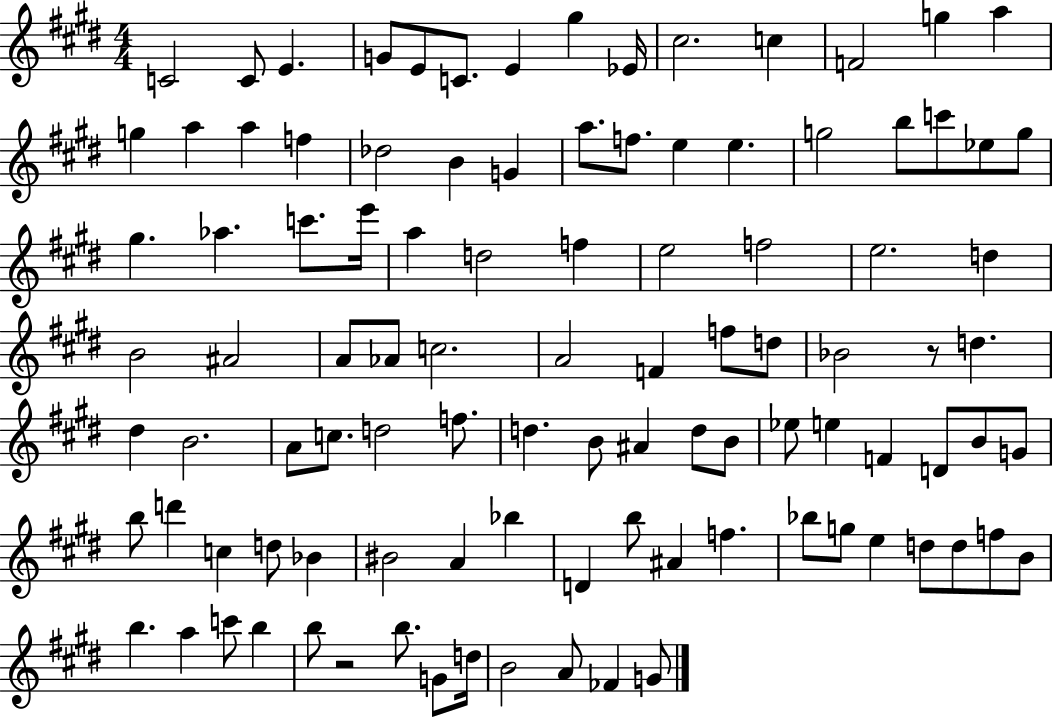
{
  \clef treble
  \numericTimeSignature
  \time 4/4
  \key e \major
  c'2 c'8 e'4. | g'8 e'8 c'8. e'4 gis''4 ees'16 | cis''2. c''4 | f'2 g''4 a''4 | \break g''4 a''4 a''4 f''4 | des''2 b'4 g'4 | a''8. f''8. e''4 e''4. | g''2 b''8 c'''8 ees''8 g''8 | \break gis''4. aes''4. c'''8. e'''16 | a''4 d''2 f''4 | e''2 f''2 | e''2. d''4 | \break b'2 ais'2 | a'8 aes'8 c''2. | a'2 f'4 f''8 d''8 | bes'2 r8 d''4. | \break dis''4 b'2. | a'8 c''8. d''2 f''8. | d''4. b'8 ais'4 d''8 b'8 | ees''8 e''4 f'4 d'8 b'8 g'8 | \break b''8 d'''4 c''4 d''8 bes'4 | bis'2 a'4 bes''4 | d'4 b''8 ais'4 f''4. | bes''8 g''8 e''4 d''8 d''8 f''8 b'8 | \break b''4. a''4 c'''8 b''4 | b''8 r2 b''8. g'8 d''16 | b'2 a'8 fes'4 g'8 | \bar "|."
}